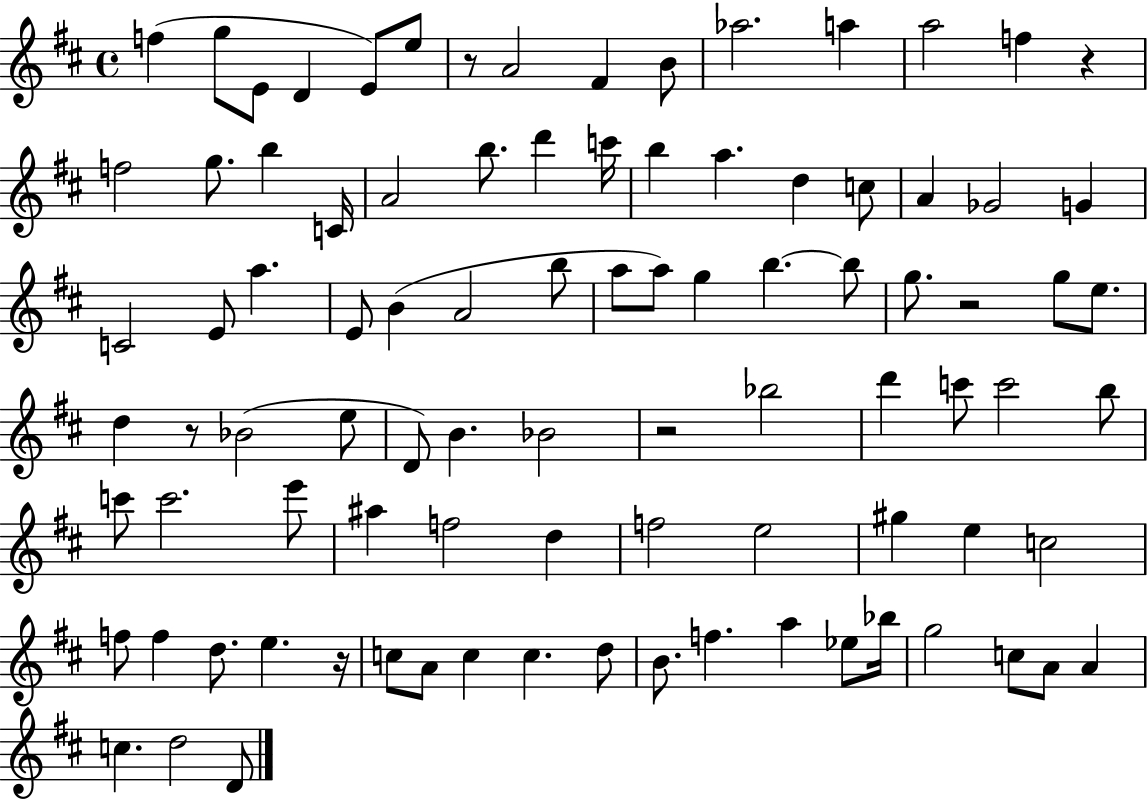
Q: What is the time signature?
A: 4/4